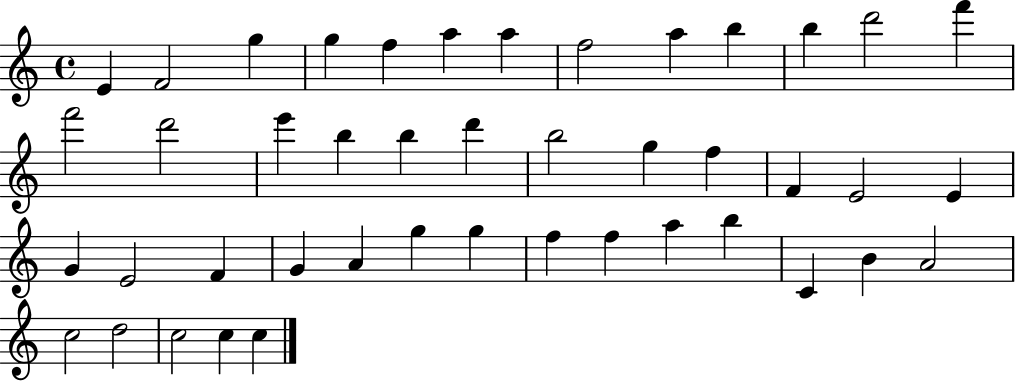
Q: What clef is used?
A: treble